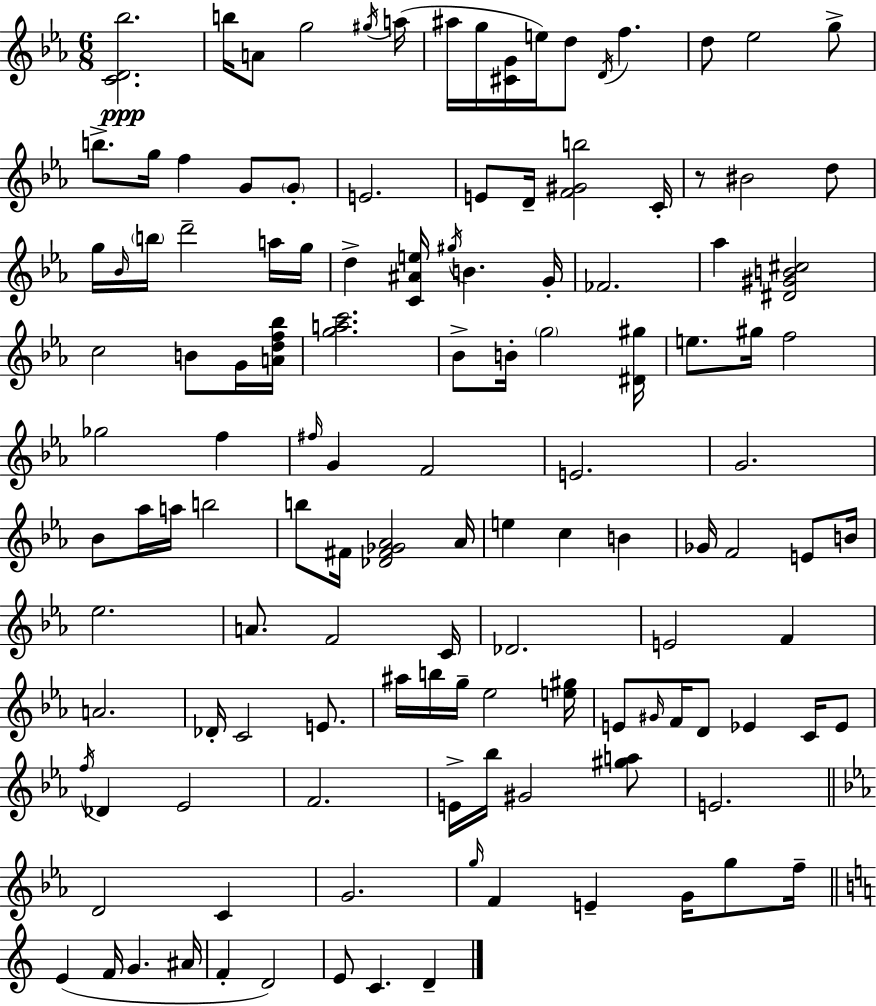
[C4,D4,Bb5]/h. B5/s A4/e G5/h {G#5/s} A5/s A#5/s G5/s [C#4,G4]/s E5/s D5/e {D4/s} F5/q. D5/e Eb5/h G5/e B5/e. G5/s F5/q G4/e G4/e E4/h. E4/e D4/s [F4,G#4,B5]/h C4/s R/e B#4/h D5/e G5/s {Bb4/s} B5/s D6/h A5/s G5/s D5/q [C4,A#4,E5]/s {G#5/s} B4/q. G4/s Fb4/h. Ab5/q [D#4,G#4,B4,C#5]/h C5/h B4/e G4/s [A4,D5,F5,Bb5]/s [G5,A5,C6]/h. Bb4/e B4/s G5/h [D#4,G#5]/s E5/e. G#5/s F5/h Gb5/h F5/q {F#5/s} G4/q F4/h E4/h. G4/h. Bb4/e Ab5/s A5/s B5/h B5/e F#4/s [Db4,F#4,Gb4,Ab4]/h Ab4/s E5/q C5/q B4/q Gb4/s F4/h E4/e B4/s Eb5/h. A4/e. F4/h C4/s Db4/h. E4/h F4/q A4/h. Db4/s C4/h E4/e. A#5/s B5/s G5/s Eb5/h [E5,G#5]/s E4/e {G#4/s} F4/s D4/e Eb4/q C4/s Eb4/e {F5/s} Db4/q Eb4/h F4/h. E4/s Bb5/s G#4/h [G#5,A5]/e E4/h. D4/h C4/q G4/h. {G5/s} F4/q E4/q G4/s G5/e F5/s E4/q F4/s G4/q. A#4/s F4/q D4/h E4/e C4/q. D4/q